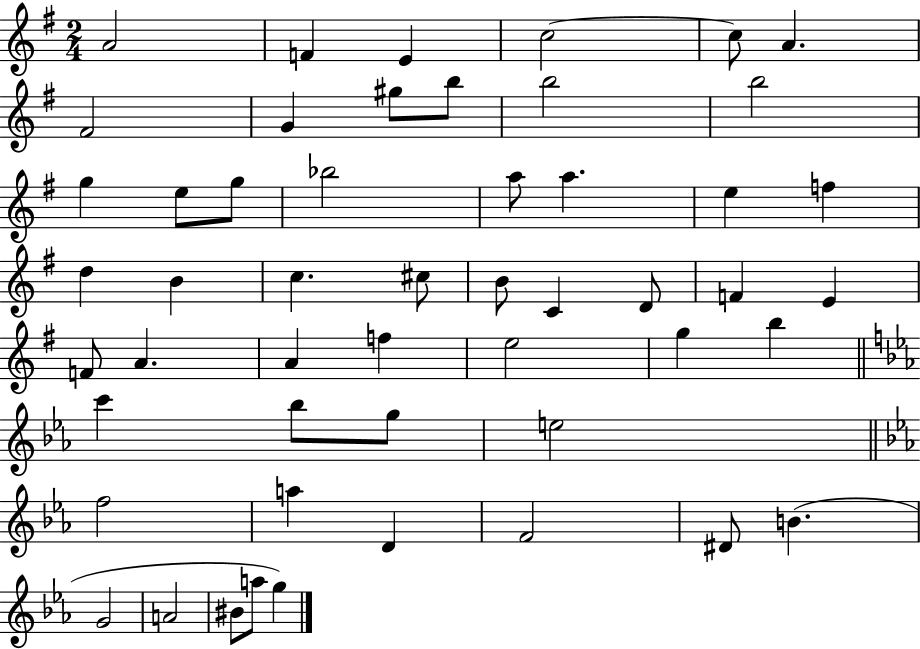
A4/h F4/q E4/q C5/h C5/e A4/q. F#4/h G4/q G#5/e B5/e B5/h B5/h G5/q E5/e G5/e Bb5/h A5/e A5/q. E5/q F5/q D5/q B4/q C5/q. C#5/e B4/e C4/q D4/e F4/q E4/q F4/e A4/q. A4/q F5/q E5/h G5/q B5/q C6/q Bb5/e G5/e E5/h F5/h A5/q D4/q F4/h D#4/e B4/q. G4/h A4/h B#4/e A5/e G5/q